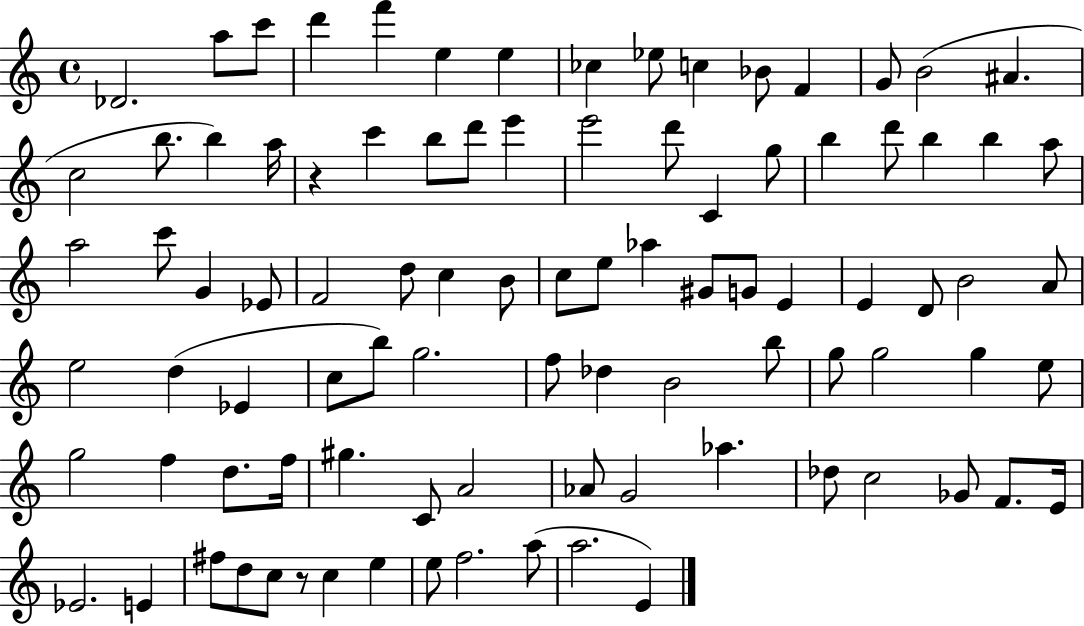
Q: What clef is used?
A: treble